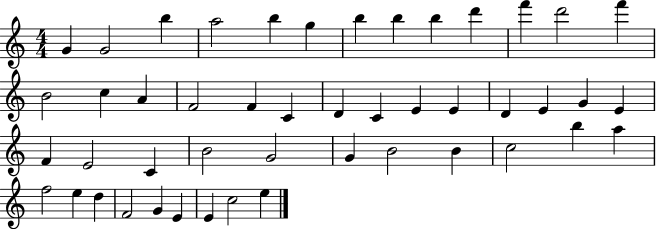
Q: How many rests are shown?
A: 0